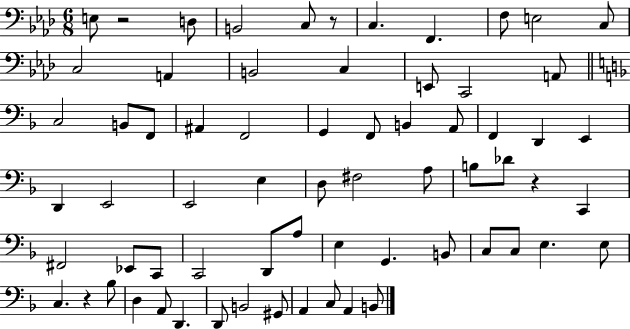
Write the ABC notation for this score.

X:1
T:
M:6/8
L:1/8
K:Ab clef=bass
=E, z4 =D, | =B,,4 C, z | C,3 F,,3 | F, =E,4 C, |
C,4 =A,,2 | =B,,4 C,2 | =E,, C,,4 =A,, ||
K:F clef=bass
C,4 =B,, F,, | ^A,,2 F,,4 | G,,2 F,, =B,,2 A,, | F,,2 D,,2 E,,2 |
D,,2 E,,4 | E,,4 E,2 | D, ^F,4 A, | =B, _D z2 C,,2 |
^F,,4 _E,, C,, | C,,4 D,, A, | E,2 G,,3 =B,, | C, C, E,3 E, |
C,3 z2 B, | D,2 A,, D,,3 | D,, =B,,4 ^G,, | A,,2 C, A,,2 =B,, |]